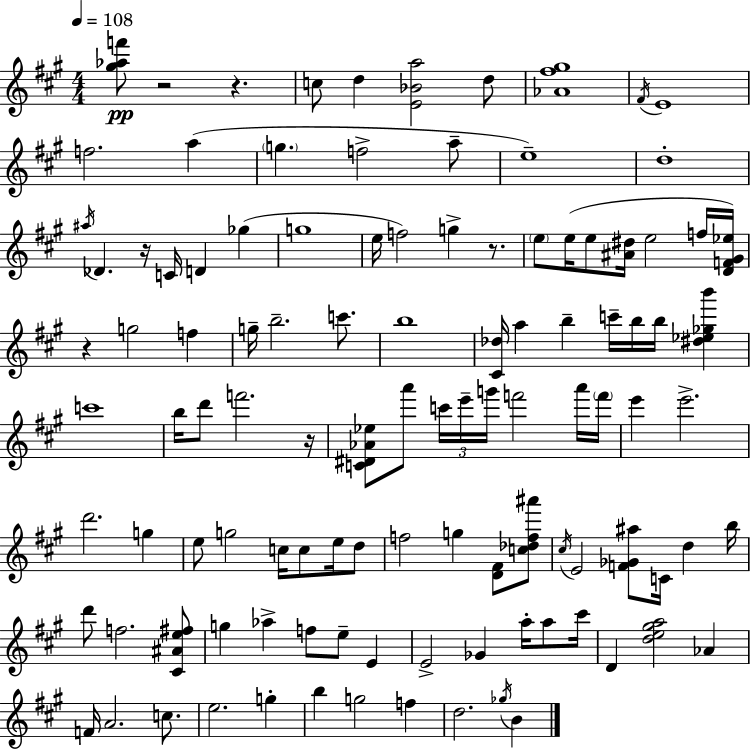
[G#5,Ab5,F6]/e R/h R/q. C5/e D5/q [E4,Bb4,A5]/h D5/e [Ab4,F#5,G#5]/w {F#4/s} E4/w F5/h. A5/q G5/q. F5/h A5/e E5/w D5/w {A#5/s} Db4/q. R/s C4/s D4/q Gb5/q G5/w E5/s F5/h G5/q R/e. E5/e E5/s E5/e [A#4,D#5]/s E5/h F5/s [D4,F4,G#4,Eb5]/s R/q G5/h F5/q G5/s B5/h. C6/e. B5/w [C#4,Db5]/s A5/q B5/q C6/s B5/s B5/s [D#5,Eb5,Gb5,B6]/q C6/w B5/s D6/e F6/h. R/s [C4,D#4,Ab4,Eb5]/e A6/e 3(C6/s E6/s G6/s) F6/h A6/s F6/s E6/q E6/h. D6/h. G5/q E5/e G5/h C5/s C5/e E5/s D5/e F5/h G5/q [D4,F#4]/e [C5,Db5,F5,A#6]/e {C#5/s} E4/h [F4,Gb4,A#5]/e C4/s D5/q B5/s D6/e F5/h. [C#4,A#4,E5,F#5]/e G5/q Ab5/q F5/e E5/e E4/q E4/h Gb4/q A5/s A5/e C#6/s D4/q [D5,E5,G#5,A5]/h Ab4/q F4/s A4/h. C5/e. E5/h. G5/q B5/q G5/h F5/q D5/h. {Gb5/s} B4/q